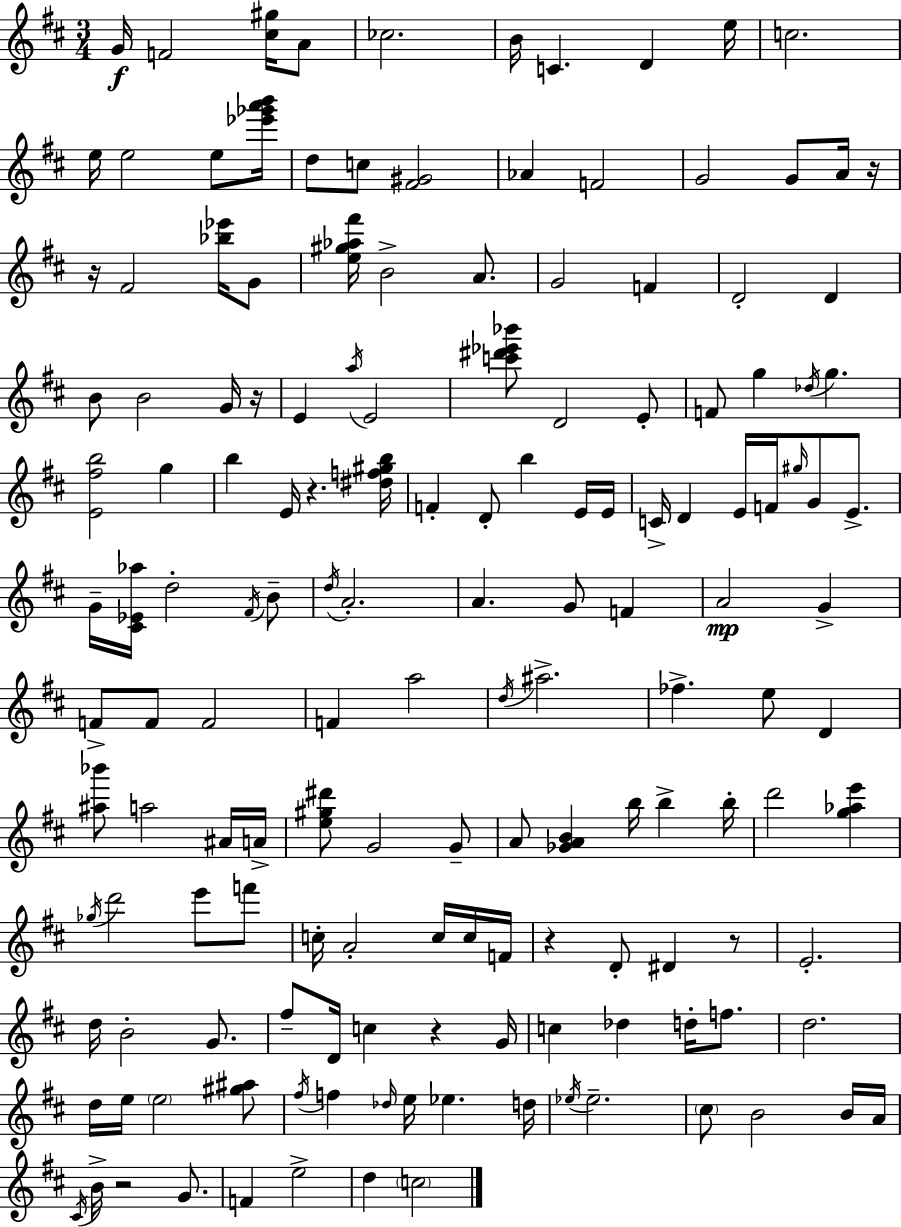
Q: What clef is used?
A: treble